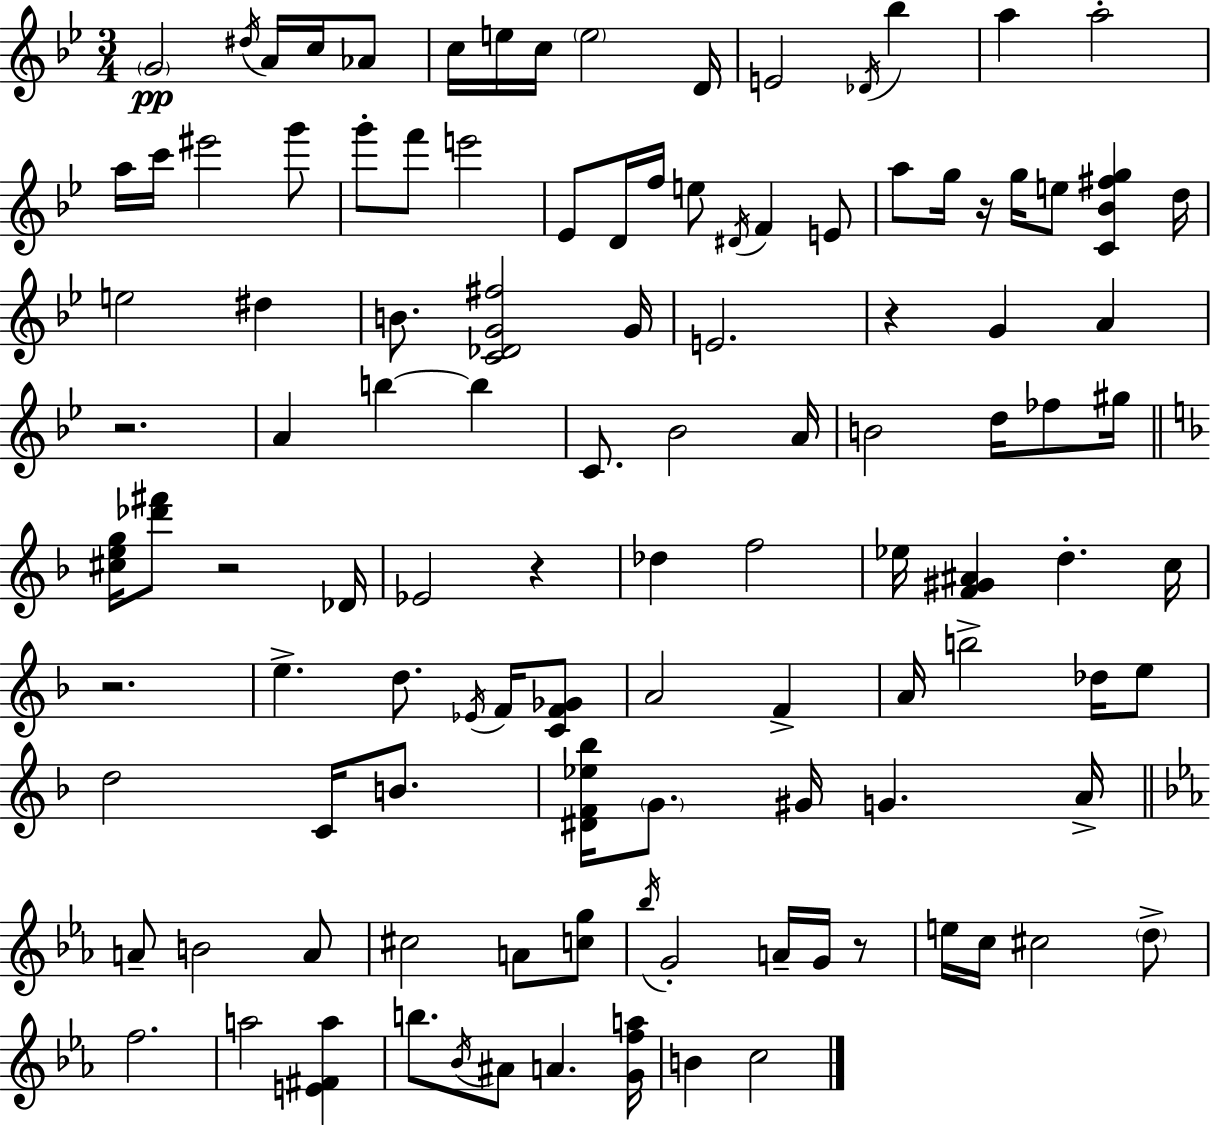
{
  \clef treble
  \numericTimeSignature
  \time 3/4
  \key bes \major
  \parenthesize g'2\pp \acciaccatura { dis''16 } a'16 c''16 aes'8 | c''16 e''16 c''16 \parenthesize e''2 d'16 | e'2 \acciaccatura { des'16 } bes''4 | a''4 a''2-. | \break a''16 c'''16 eis'''2 g'''8 | g'''8-. f'''8 e'''2 | ees'8 d'16 f''16 e''8 \acciaccatura { dis'16 } f'4 e'8 | a''8 g''16 r16 g''16 e''8 <c' bes' fis'' g''>4 d''16 | \break e''2 dis''4 | b'8. <c' des' g' fis''>2 g'16 | e'2. | r4 g'4 a'4 | \break r2. | a'4 b''4~ b''4 | c'8. bes'2 a'16 | b'2 d''16 fes''8 gis''16 | \break \bar "||" \break \key d \minor <cis'' e'' g''>16 <des''' fis'''>8 r2 des'16 | ees'2 r4 | des''4 f''2 | ees''16 <f' gis' ais'>4 d''4.-. c''16 | \break r2. | e''4.-> d''8. \acciaccatura { ees'16 } f'16 <c' f' ges'>8 | a'2 f'4-> | a'16 b''2-> des''16 e''8 | \break d''2 c'16 b'8. | <dis' f' ees'' bes''>16 \parenthesize g'8. gis'16 g'4. a'16-> | \bar "||" \break \key ees \major a'8-- b'2 a'8 | cis''2 a'8 <c'' g''>8 | \acciaccatura { bes''16 } g'2-. a'16-- g'16 r8 | e''16 c''16 cis''2 \parenthesize d''8-> | \break f''2. | a''2 <e' fis' a''>4 | b''8. \acciaccatura { bes'16 } ais'8 a'4. <g' f'' a''>16 | b'4 c''2 | \break \bar "|."
}